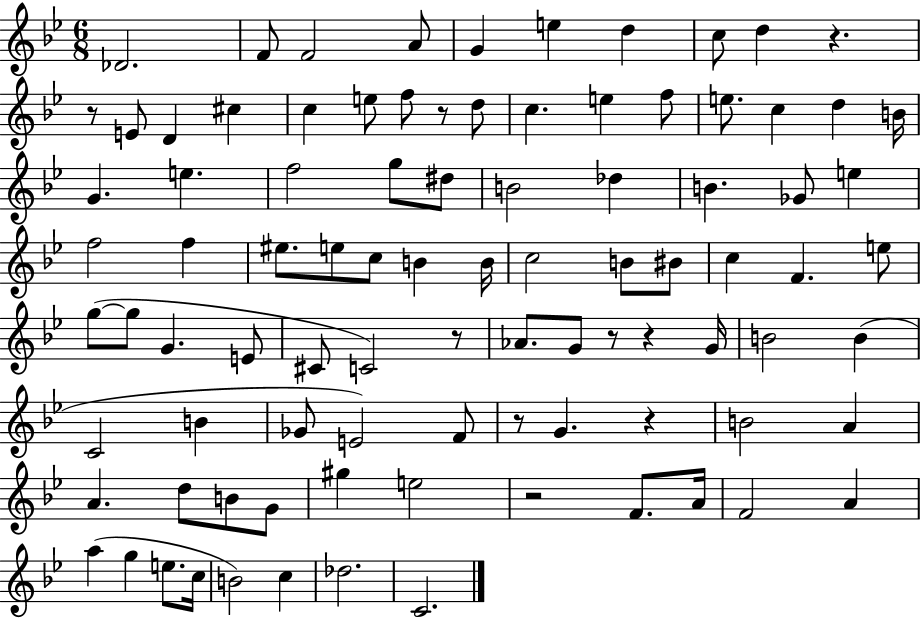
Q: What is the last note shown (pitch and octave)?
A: C4